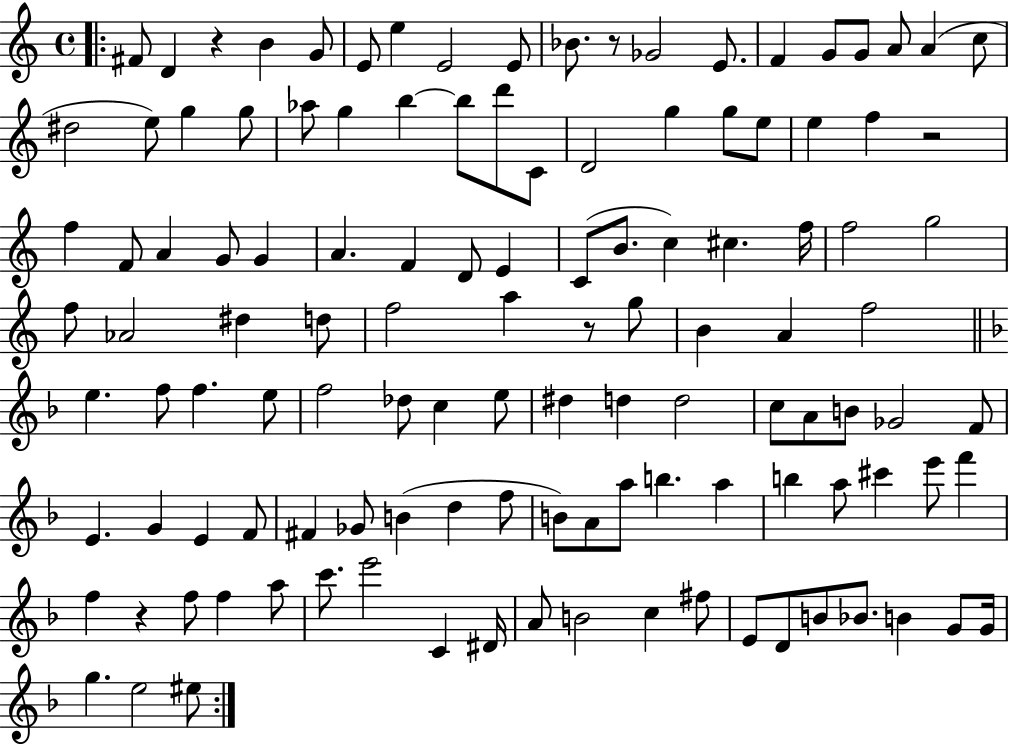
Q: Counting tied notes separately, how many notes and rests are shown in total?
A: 121